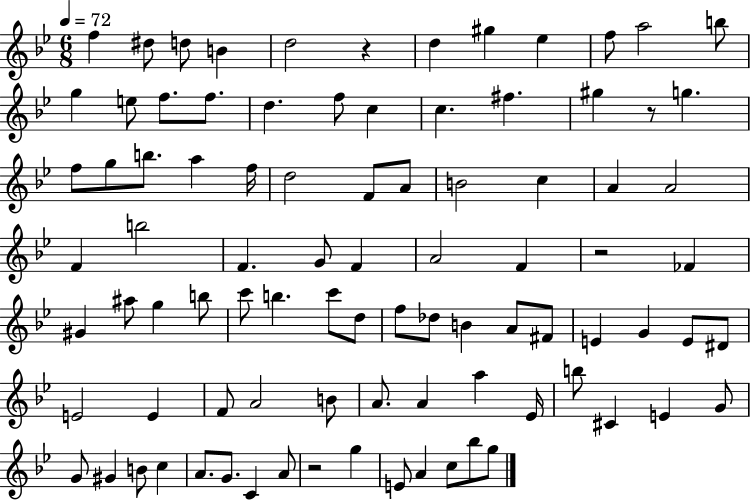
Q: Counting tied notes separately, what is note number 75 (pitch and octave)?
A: B4